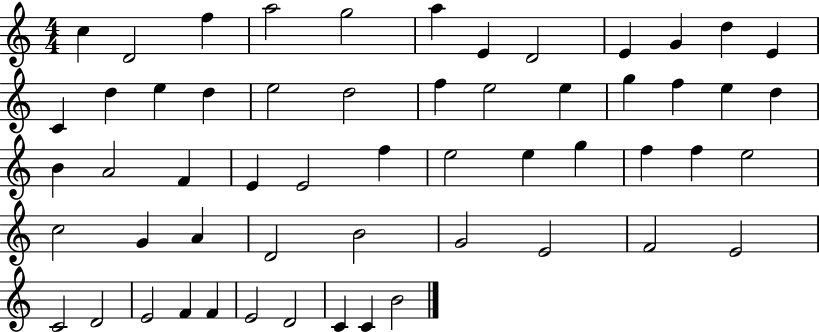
X:1
T:
M:4/4
L:1/8
K:C
c2 D4 f2 | a4 g4 | a2 E2 D4 | E2 G2 d2 E2 |
C2 d2 e2 d2 | e4 d4 | f2 e4 e2 | g2 f2 e2 d2 |
B2 A4 F2 | E2 E4 f2 | e4 e2 g2 | f2 f2 e4 |
c4 G2 A2 | D4 B4 | G4 E4 | F4 E4 |
C4 D4 | E4 F2 F2 | E4 D4 | C2 C2 B4 |]